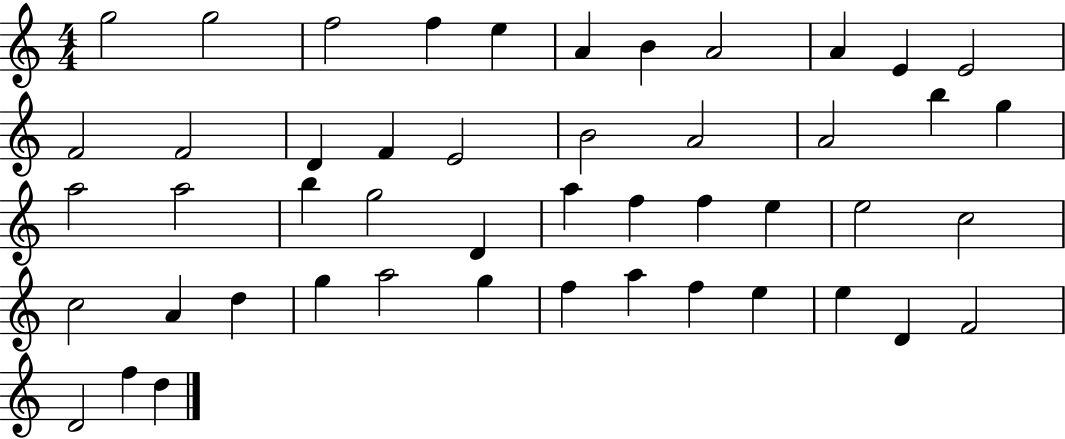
{
  \clef treble
  \numericTimeSignature
  \time 4/4
  \key c \major
  g''2 g''2 | f''2 f''4 e''4 | a'4 b'4 a'2 | a'4 e'4 e'2 | \break f'2 f'2 | d'4 f'4 e'2 | b'2 a'2 | a'2 b''4 g''4 | \break a''2 a''2 | b''4 g''2 d'4 | a''4 f''4 f''4 e''4 | e''2 c''2 | \break c''2 a'4 d''4 | g''4 a''2 g''4 | f''4 a''4 f''4 e''4 | e''4 d'4 f'2 | \break d'2 f''4 d''4 | \bar "|."
}